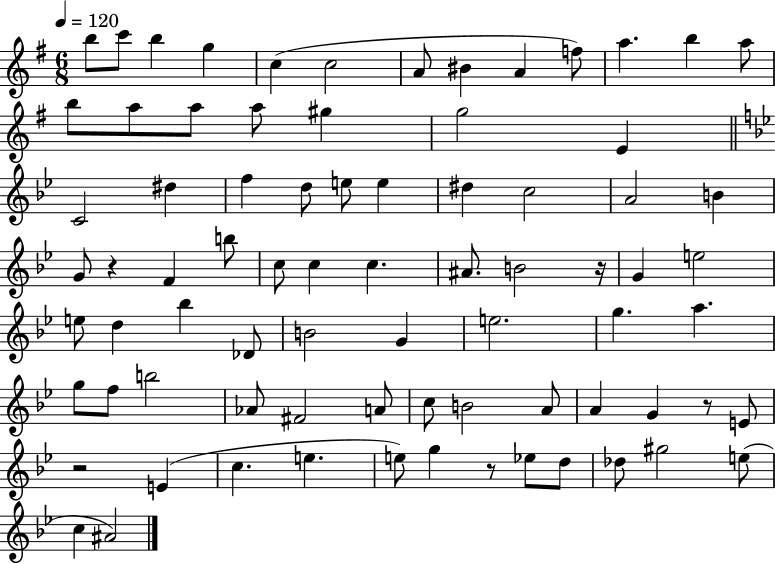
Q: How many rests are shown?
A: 5